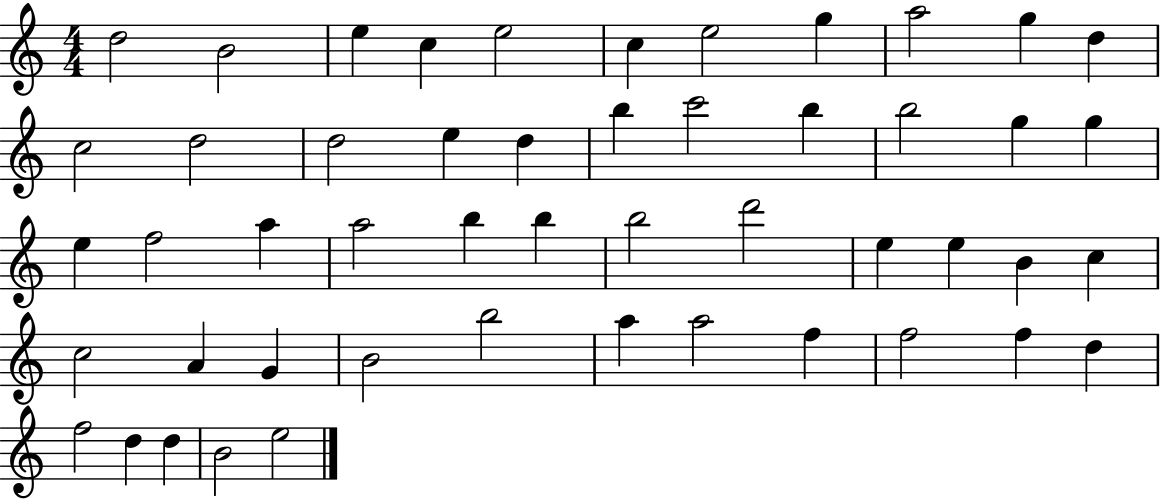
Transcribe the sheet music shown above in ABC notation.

X:1
T:
M:4/4
L:1/8
K:C
d4 B4 | e2 c2 e4 | c2 e4 g2 | a4 g2 d2 |
c4 d4 | d4 e2 d2 | b2 c'4 b2 | b4 g2 g2 |
e2 f4 a2 | a4 b2 b2 | b4 d'4 | e2 e2 B2 c2 |
c4 A2 G2 | B4 b4 | a2 a4 f2 | f4 f2 d2 |
f4 d2 d2 | B4 e4 |]